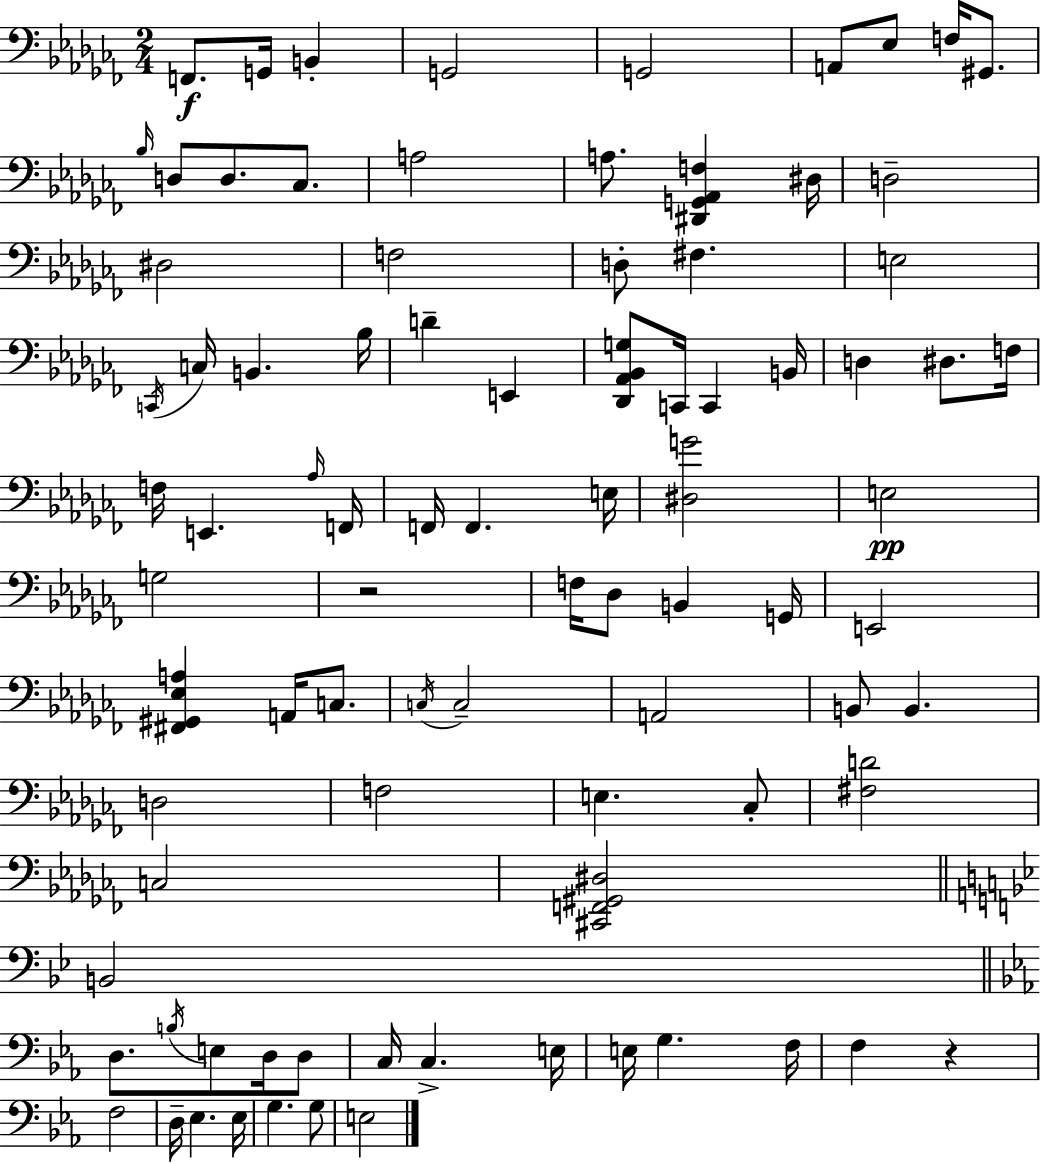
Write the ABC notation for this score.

X:1
T:
M:2/4
L:1/8
K:Abm clef=bass
!f!=F,,3/2 =G,,/2 .=B,,2 | =G,,4 | =G,,4 | =A,, E, =F,/2 ^G,,3/2 |
{B,/2} =D, =D,3/2 C,3/2 | =A,4 | =A,3/2 [^D,,=G,,_A,,=F,]2 ^D,/2 | !tenuto!=D,4 |
^D,4 | =F,4 | .=D, ^F,3 | =E,4 |
{/=C,,/2} =C,/2 =B,,3 _B,/2 | !tenuto!=D2 =E,,2 | [D,,A,,B,,=G,] =C,,/2 =C,,2 =B,,/2 | =D,2 ^D,3/2 =F,/2 |
=F,/2 =E,,3 {A,/2} =F,,/2 | =F,,/2 =F,,3 =E,/2 | [^D,=G]4 | !pp!=E,4 |
=G,4 | z4 | =F,/2 D, =B,,2 =G,,/2 | =E,,4 |
[^F,,^G,,E,=A,]2 =A,,/2 =C,3/2 | {/=C,/2} !tenuto!=C,4 | =A,,4 | =B,, =B,,3 |
=D,4 | =F,4 | =E,3 .C, | [^F,=D]4 |
=C,4 | [^C,,=F,,^G,,^D,]4 ||
K:Bb clef=bass
=B,,4 ||
K:Cm clef=bass
D,3/2 {/=B,/2} =E, D,/2 D, | C,/2 !accent!C,3 =E,/2 | =E,/2 G,3 F,/2 | F,2 z2 |
F,4 | !tenuto!D,/2 E,3 E,/2 | G,3 G, | =E,4 |]